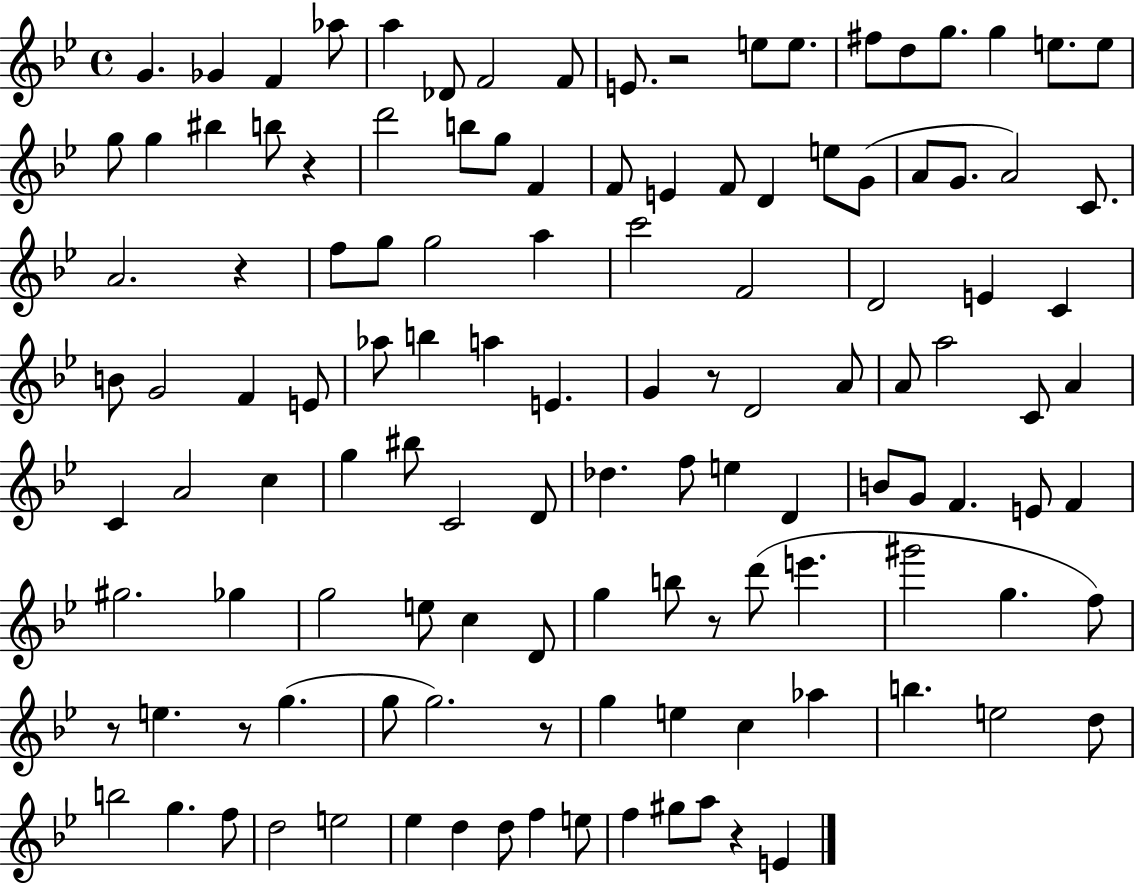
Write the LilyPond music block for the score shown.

{
  \clef treble
  \time 4/4
  \defaultTimeSignature
  \key bes \major
  g'4. ges'4 f'4 aes''8 | a''4 des'8 f'2 f'8 | e'8. r2 e''8 e''8. | fis''8 d''8 g''8. g''4 e''8. e''8 | \break g''8 g''4 bis''4 b''8 r4 | d'''2 b''8 g''8 f'4 | f'8 e'4 f'8 d'4 e''8 g'8( | a'8 g'8. a'2) c'8. | \break a'2. r4 | f''8 g''8 g''2 a''4 | c'''2 f'2 | d'2 e'4 c'4 | \break b'8 g'2 f'4 e'8 | aes''8 b''4 a''4 e'4. | g'4 r8 d'2 a'8 | a'8 a''2 c'8 a'4 | \break c'4 a'2 c''4 | g''4 bis''8 c'2 d'8 | des''4. f''8 e''4 d'4 | b'8 g'8 f'4. e'8 f'4 | \break gis''2. ges''4 | g''2 e''8 c''4 d'8 | g''4 b''8 r8 d'''8( e'''4. | gis'''2 g''4. f''8) | \break r8 e''4. r8 g''4.( | g''8 g''2.) r8 | g''4 e''4 c''4 aes''4 | b''4. e''2 d''8 | \break b''2 g''4. f''8 | d''2 e''2 | ees''4 d''4 d''8 f''4 e''8 | f''4 gis''8 a''8 r4 e'4 | \break \bar "|."
}